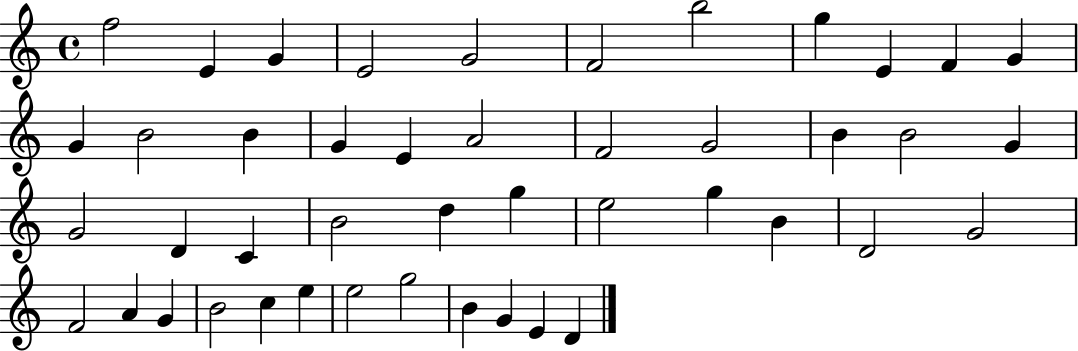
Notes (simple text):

F5/h E4/q G4/q E4/h G4/h F4/h B5/h G5/q E4/q F4/q G4/q G4/q B4/h B4/q G4/q E4/q A4/h F4/h G4/h B4/q B4/h G4/q G4/h D4/q C4/q B4/h D5/q G5/q E5/h G5/q B4/q D4/h G4/h F4/h A4/q G4/q B4/h C5/q E5/q E5/h G5/h B4/q G4/q E4/q D4/q